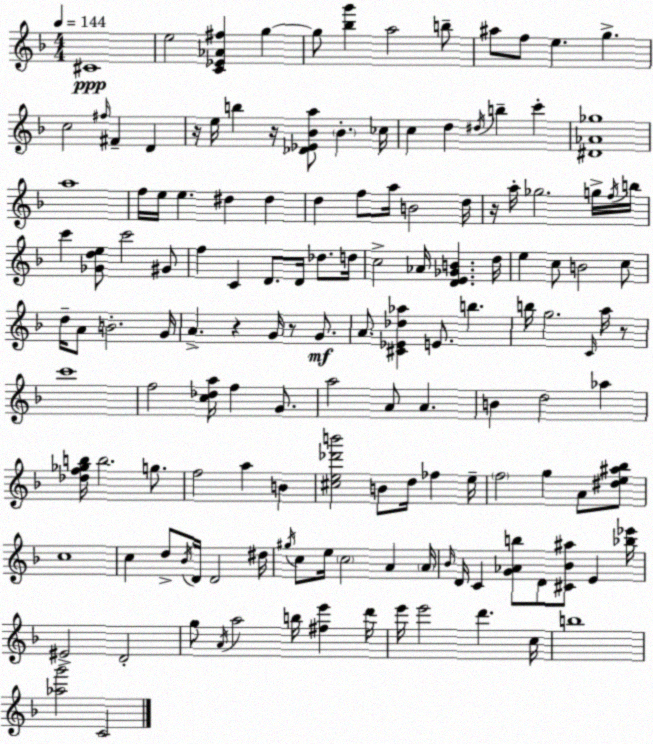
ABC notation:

X:1
T:
M:4/4
L:1/8
Q:1/4=144
K:F
!ppp!^C8 | e4 [C_E_A^f]2 g2- | g [bg']2 a4 !tenuto!=b | ^a f e3 !accent!g3 |
c4 {^f/2} !tenuto!^F2 D2 | z/2 e/2 =b2 z/2 [_D_E_Ba] ._B3 _c/2 | c2 d2 {/^d/2} !tenuto!=b2 .c'2 | [^D_A_g]8 |
a8 | f/2 e/2 e3 ^d2 ^d2 | d2 f a/2 =B4 d/2 | z/2 .a/2 _g6 !accent!=g/2 {/f/2} =b/2 |
c'2 [_Gde] c'4 ^G | f2 C2 D3/2 D/2 _d3/2 =d/2 | !accent!c4 _A/2 [DE_G=B]3 d/2 | e2 c =B4 c |
!tenuto!d/2 A .=B6 G/2 | !accent!A3 z2 G/2 z !mf!G3/2 | A3/2 [^C_E_d_a]2 =E3/2 =b3 | =b/2 g6 {C/2} a/2 z |
c'8 | f4 [c_da]/2 f2 G3/2 | a4 A A3 | =B2 d4 _a2 |
[_df_g=b]/2 =b6 =g3/2 | f4 a2 =B2 | [^ce_d'=b']4 =B =d/2 _f2 !tenuto!e/2 | f4 g2 A [^de^ab] |
c8 | c2 !accent!d {/B/2} D/2 D4 ^d/2 | {/^g/2} c e/2 c4 A2 A/2 | {B/2} D/2 C2 [G_A=b] D [^C_B^a] E2 [_b_e']/2 |
!accent!^E4 .D4 | g {/A/2} a4 =b/2 [^fe']2 d'/2 | e'/2 e'4 d'3 c/2 | =b8 |
[_ag']4 C4 |]